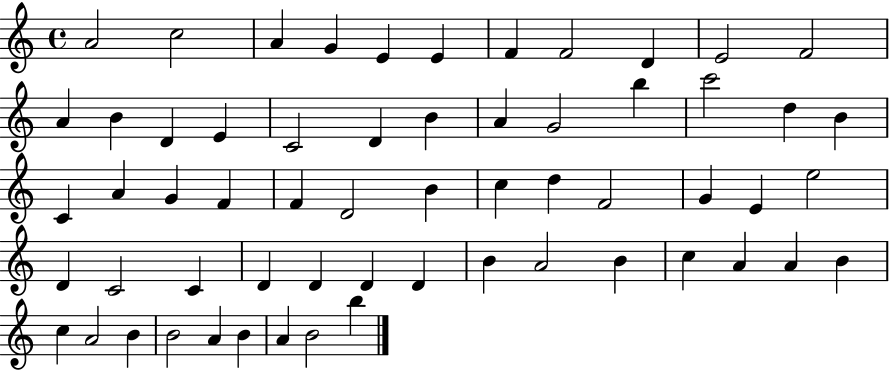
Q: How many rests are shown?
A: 0